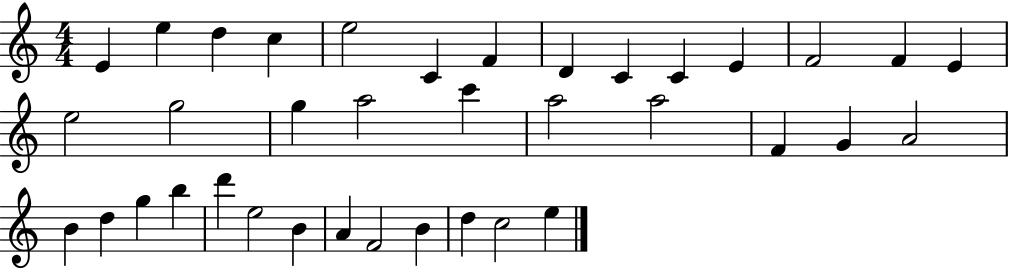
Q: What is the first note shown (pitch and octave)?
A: E4